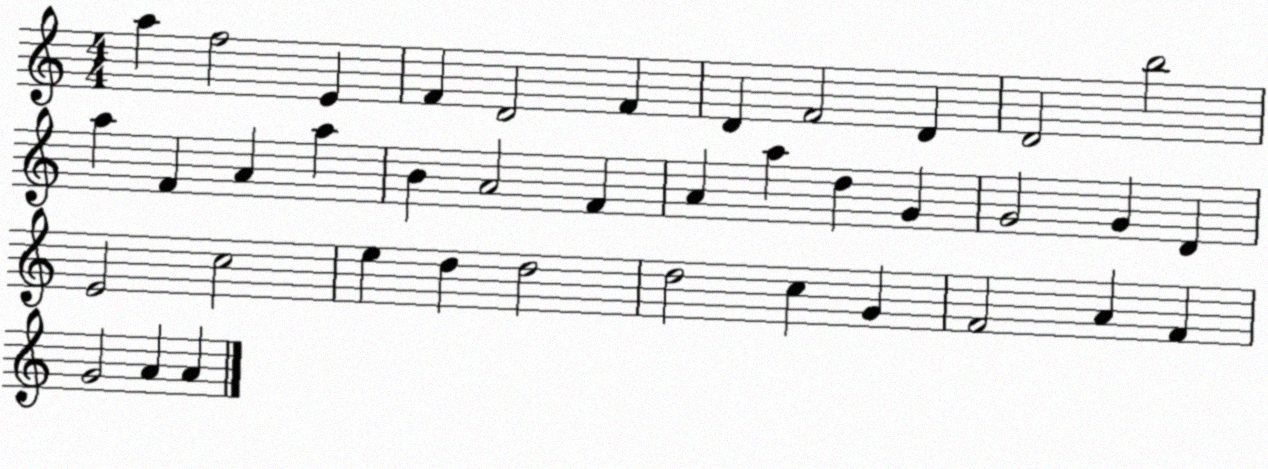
X:1
T:
M:4/4
L:1/8
K:C
a2 f4 E2 | F2 D4 F2 | D2 F4 D2 | D4 b4 |
a2 F2 A2 a2 | B2 A4 F2 | A2 a2 d2 G2 | G4 G2 D2 |
E4 c4 | e2 d2 d4 | d4 c2 G2 | F4 A2 F2 |
G4 A2 A2 |]